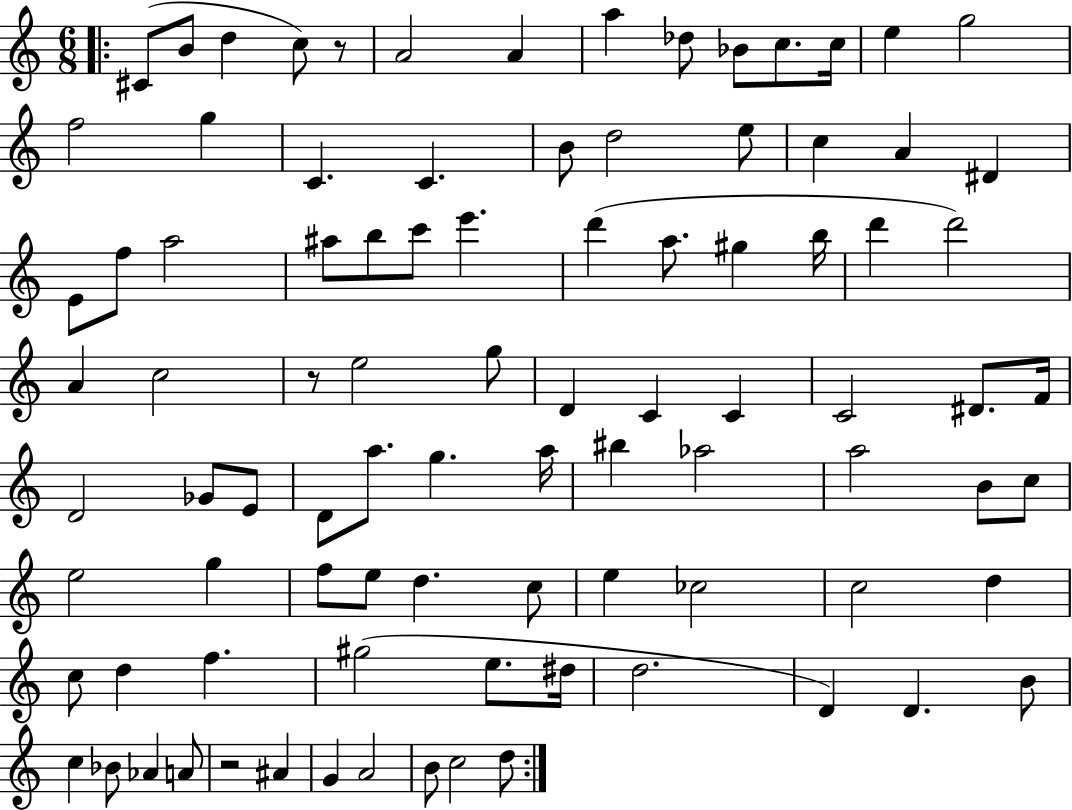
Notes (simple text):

C#4/e B4/e D5/q C5/e R/e A4/h A4/q A5/q Db5/e Bb4/e C5/e. C5/s E5/q G5/h F5/h G5/q C4/q. C4/q. B4/e D5/h E5/e C5/q A4/q D#4/q E4/e F5/e A5/h A#5/e B5/e C6/e E6/q. D6/q A5/e. G#5/q B5/s D6/q D6/h A4/q C5/h R/e E5/h G5/e D4/q C4/q C4/q C4/h D#4/e. F4/s D4/h Gb4/e E4/e D4/e A5/e. G5/q. A5/s B#5/q Ab5/h A5/h B4/e C5/e E5/h G5/q F5/e E5/e D5/q. C5/e E5/q Cb5/h C5/h D5/q C5/e D5/q F5/q. G#5/h E5/e. D#5/s D5/h. D4/q D4/q. B4/e C5/q Bb4/e Ab4/q A4/e R/h A#4/q G4/q A4/h B4/e C5/h D5/e